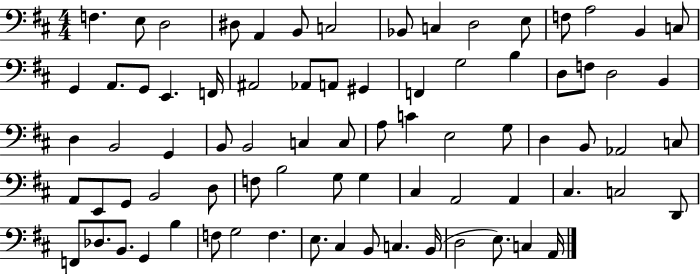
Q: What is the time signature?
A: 4/4